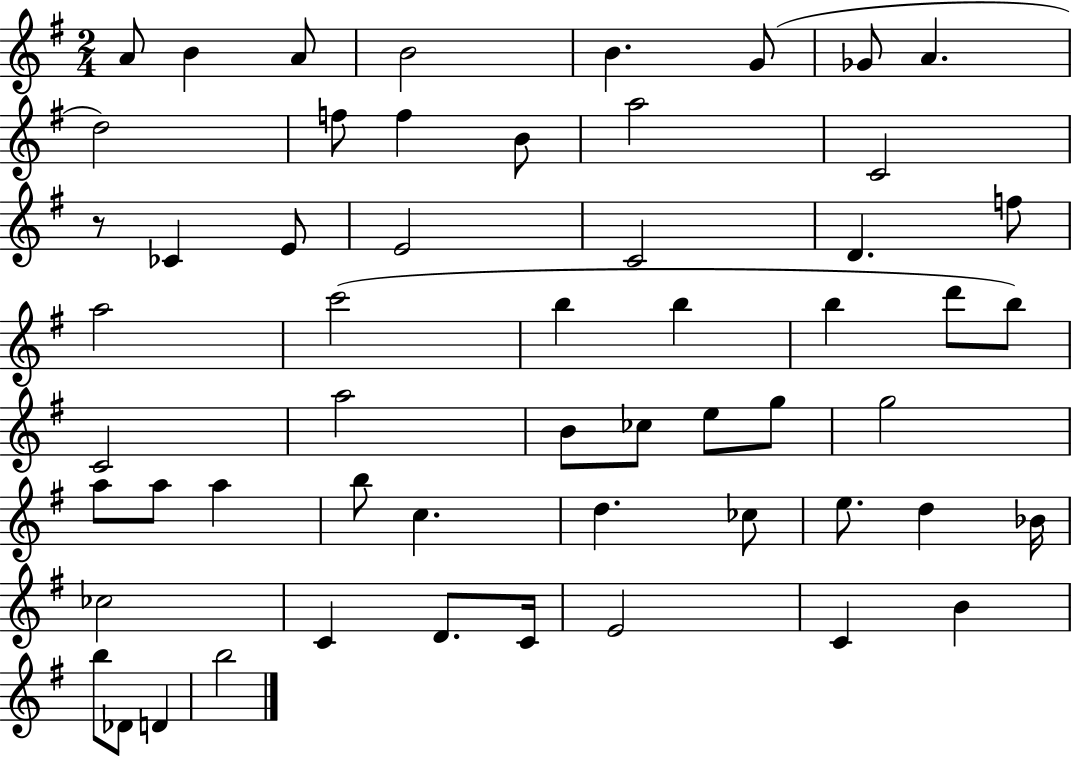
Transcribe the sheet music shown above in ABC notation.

X:1
T:
M:2/4
L:1/8
K:G
A B2 A | B4 | B3 (G | _G A3 |
d4) | =f =f2 B | a4 | C4 |
z _C2 E | E4 | C4 | D3 =f |
a4 | (c'4 | b2 b2 | b2 d' b) |
C4 | a4 | B _c e g | g4 |
a a a2 | b c3 | d3 _c | e3/2 d2 _B/2 |
_c4 | C2 D3/2 C/2 | E4 | C2 B2 |
b _D =D2 | b4 |]